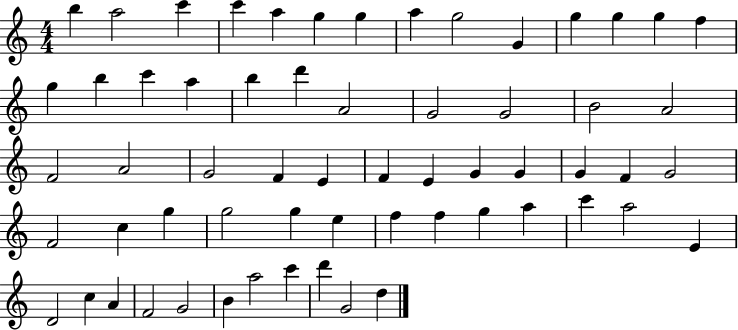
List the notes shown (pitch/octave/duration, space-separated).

B5/q A5/h C6/q C6/q A5/q G5/q G5/q A5/q G5/h G4/q G5/q G5/q G5/q F5/q G5/q B5/q C6/q A5/q B5/q D6/q A4/h G4/h G4/h B4/h A4/h F4/h A4/h G4/h F4/q E4/q F4/q E4/q G4/q G4/q G4/q F4/q G4/h F4/h C5/q G5/q G5/h G5/q E5/q F5/q F5/q G5/q A5/q C6/q A5/h E4/q D4/h C5/q A4/q F4/h G4/h B4/q A5/h C6/q D6/q G4/h D5/q